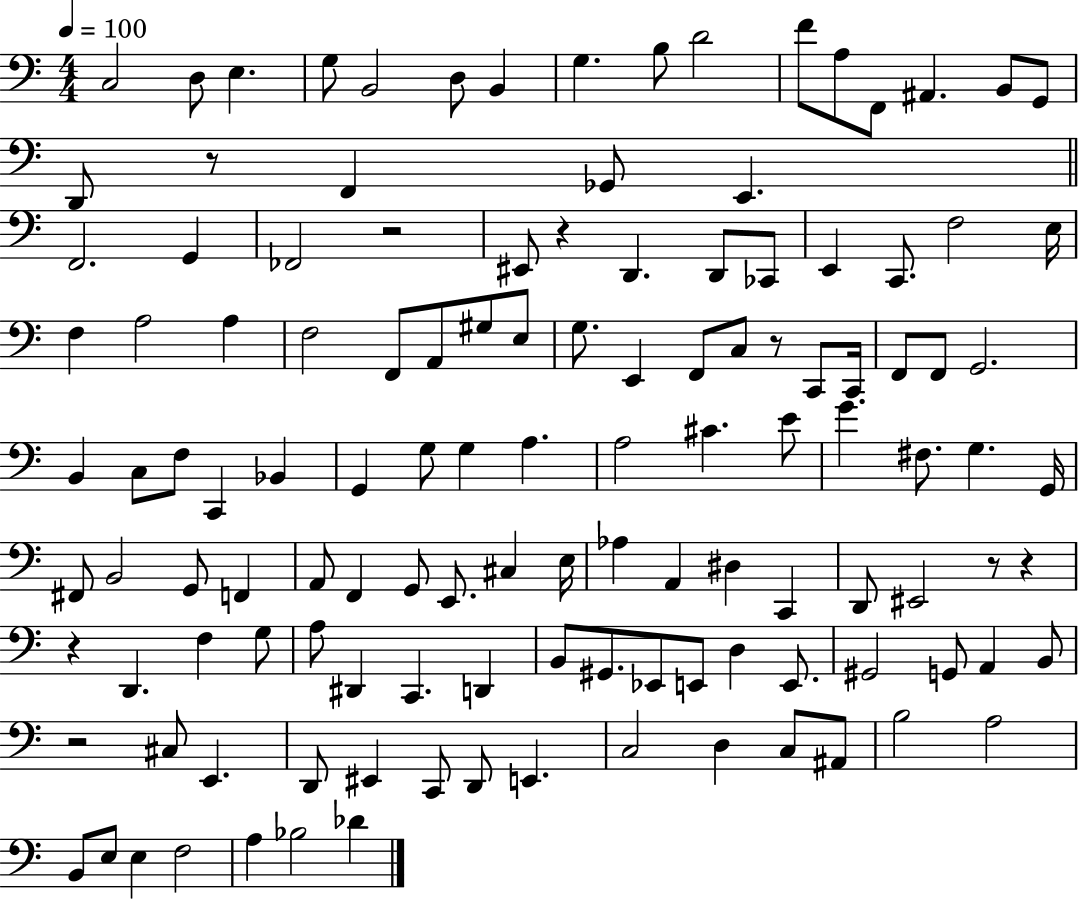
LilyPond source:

{
  \clef bass
  \numericTimeSignature
  \time 4/4
  \key c \major
  \tempo 4 = 100
  c2 d8 e4. | g8 b,2 d8 b,4 | g4. b8 d'2 | f'8 a8 f,8 ais,4. b,8 g,8 | \break d,8 r8 f,4 ges,8 e,4. | \bar "||" \break \key c \major f,2. g,4 | fes,2 r2 | eis,8 r4 d,4. d,8 ces,8 | e,4 c,8. f2 e16 | \break f4 a2 a4 | f2 f,8 a,8 gis8 e8 | g8. e,4 f,8 c8 r8 c,8 c,16 | f,8 f,8 g,2. | \break b,4 c8 f8 c,4 bes,4 | g,4 g8 g4 a4. | a2 cis'4. e'8 | g'4. fis8. g4. g,16 | \break fis,8 b,2 g,8 f,4 | a,8 f,4 g,8 e,8. cis4 e16 | aes4 a,4 dis4 c,4 | d,8 eis,2 r8 r4 | \break r4 d,4. f4 g8 | a8 dis,4 c,4. d,4 | b,8 gis,8. ees,8 e,8 d4 e,8. | gis,2 g,8 a,4 b,8 | \break r2 cis8 e,4. | d,8 eis,4 c,8 d,8 e,4. | c2 d4 c8 ais,8 | b2 a2 | \break b,8 e8 e4 f2 | a4 bes2 des'4 | \bar "|."
}